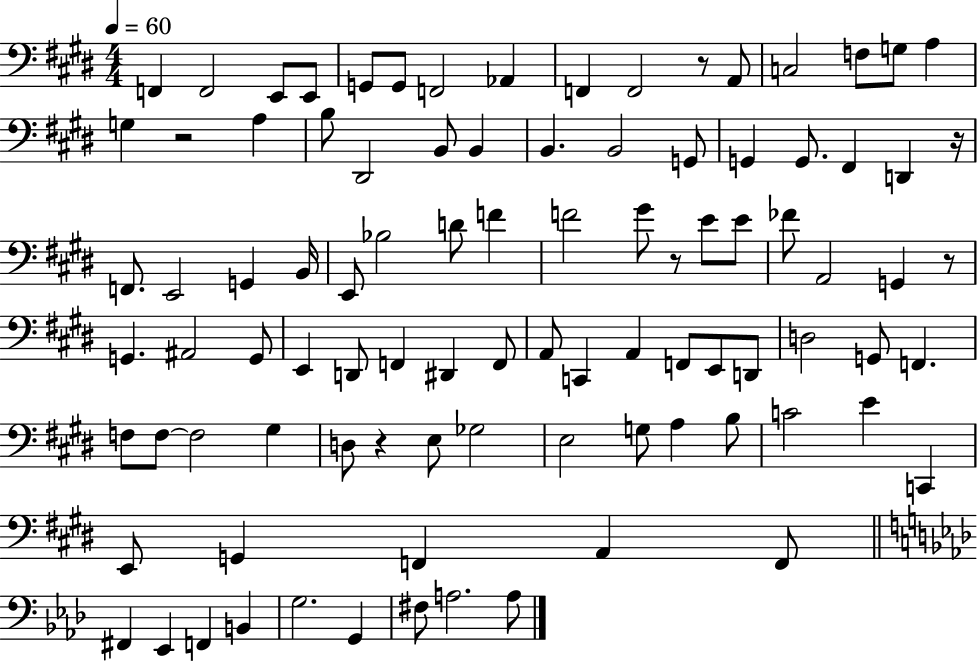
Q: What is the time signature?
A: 4/4